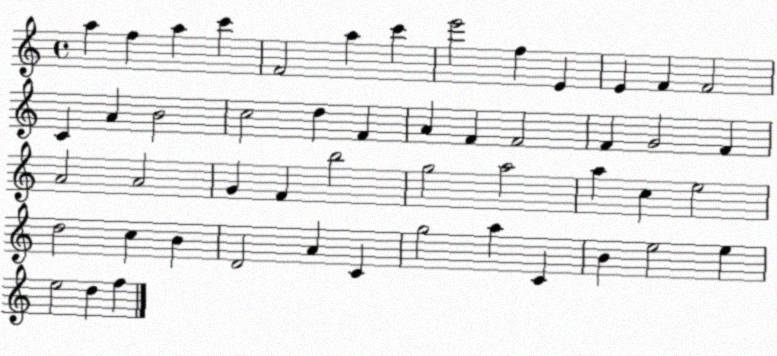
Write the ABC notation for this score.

X:1
T:
M:C
L:1/8
K:C
a2 f2 a2 c'2 | F4 a2 c'2 | e'4 f2 E2 | E2 F2 F4 |
C2 A2 B4 | c4 d2 F2 | A2 F2 F4 | F2 G4 F2 |
A4 A4 | G2 F2 b4 | g4 a4 | a2 c2 e4 |
d4 c2 B2 | D4 A2 C2 | g4 a2 C2 | B2 e4 e2 |
e4 d2 f2 |]